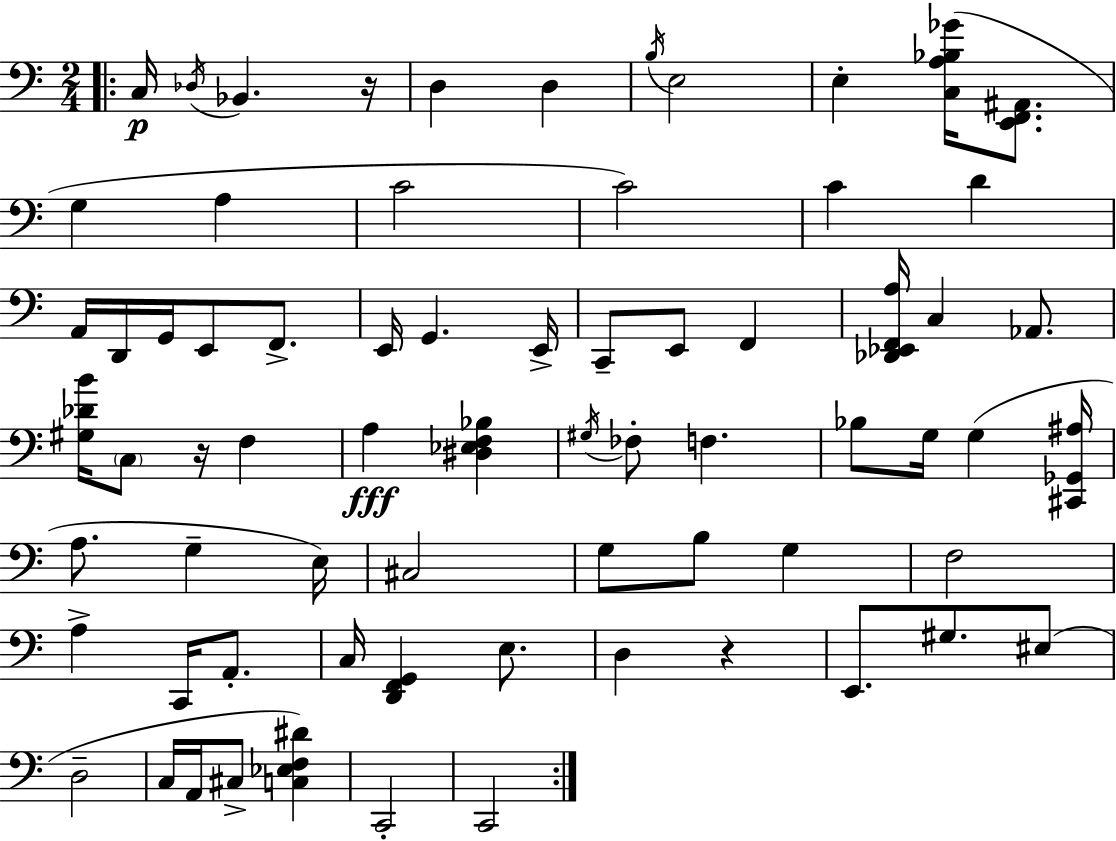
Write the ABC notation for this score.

X:1
T:
M:2/4
L:1/8
K:C clef=bass
|: !p!C,/2 {/_D,/2} _B,,3 z/2 | D,2 D,2 | {/B,/2} E,4 | .E,2 ([C,A,_B,_G]/2 [E,,F,,^A,,]3/2 |
G,2 A,2 | C4 | C4) | C2 D2 |
A,,/2 D,,/2 G,,/2 E,, !accent!F,,3/2 | E,,/2 G,,3 !accent!E,,/2 | !tenuto!C,, E,, F,,2 | [_D,,_E,,F,,A,]/2 C,2 _A,,3/2 |
[^G,_DB]/2 C, z/2 F,2 | !fff!A,2 [^D,_E,F,_B,]2 | {/^G,/2} ._F, =F,3 | _B, G,/2 (G,2 [^C,,_G,,^A,]/2 |
A,3/2 !tenuto!G,2 E,/2) | ^C,4 | G, B, G,2 | F,4 |
!accent!A,2 C,,/2 .A,,3/2 | C,/2 [D,,F,,G,,]2 E,3/2 | D,2 z2 | E,,3/2 ^G,3/2 (^E, |
!tenuto!D,4 | C,/2 A,,/2 !accent!^C, [=C,_E,F,^D]2) | .C,,4 | C,,4 :|